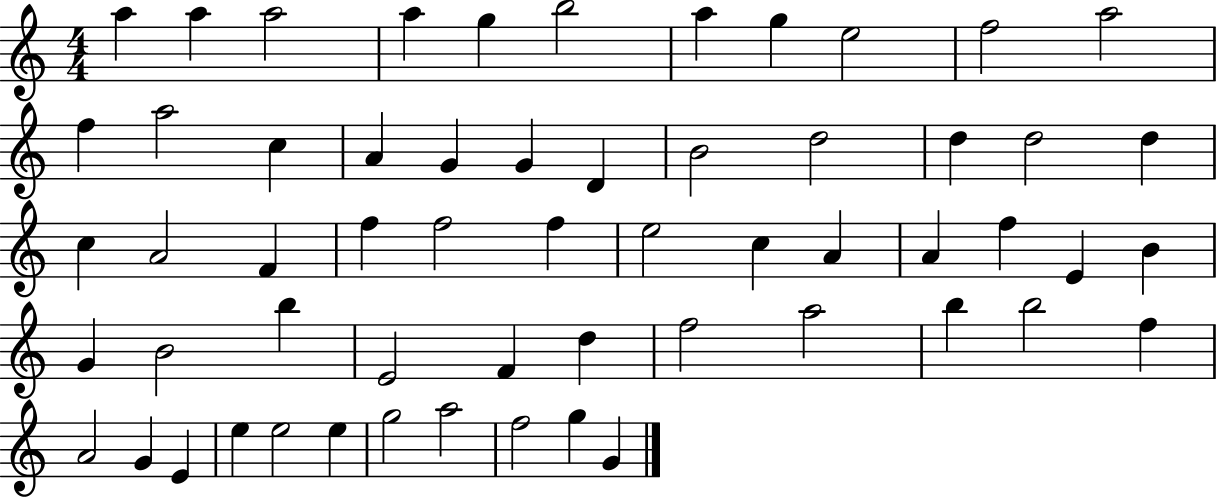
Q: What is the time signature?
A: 4/4